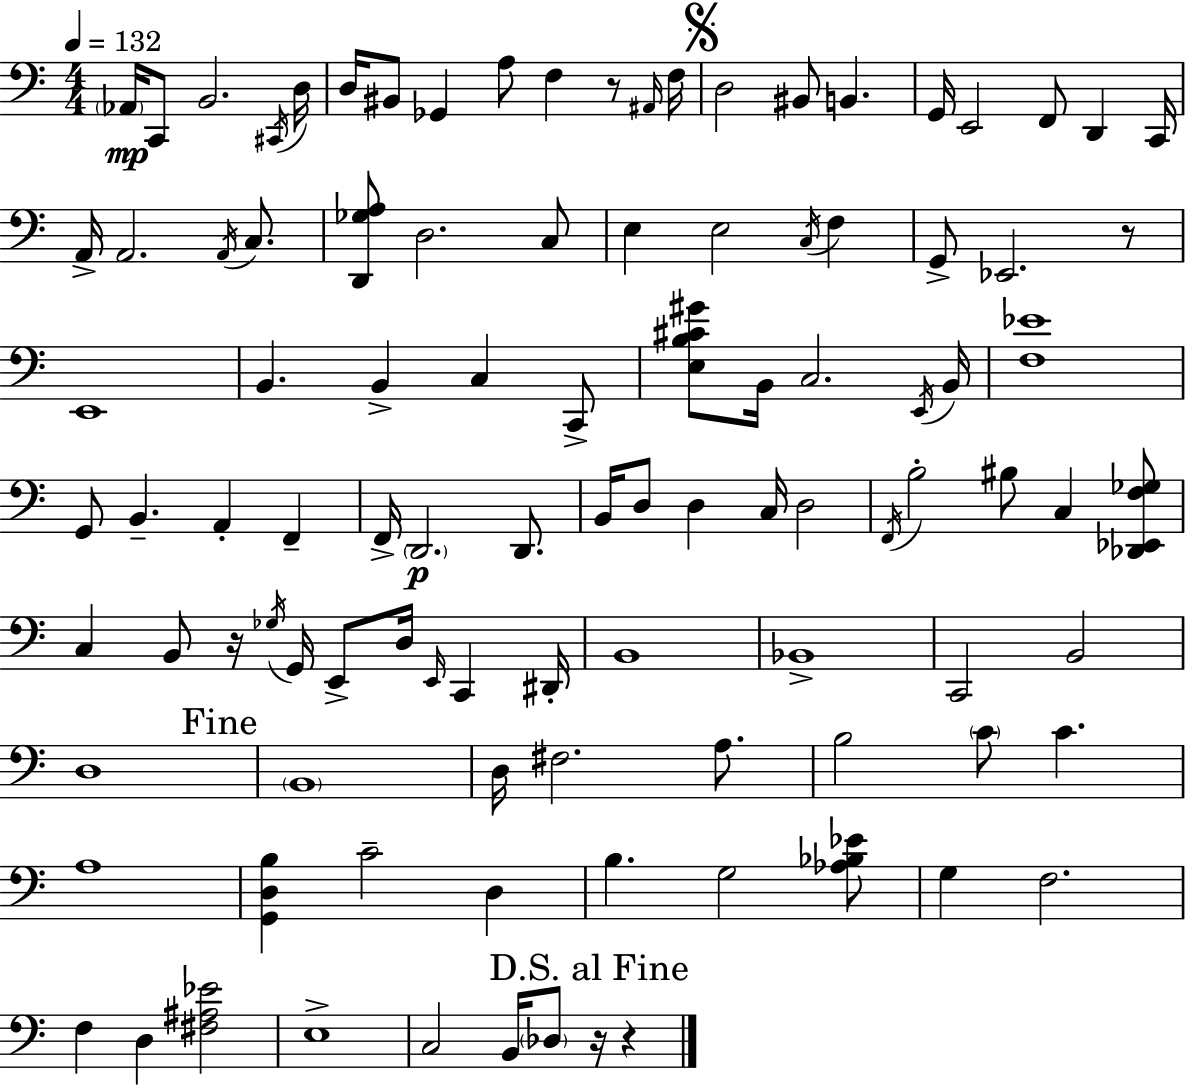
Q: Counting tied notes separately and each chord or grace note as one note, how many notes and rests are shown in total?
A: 103